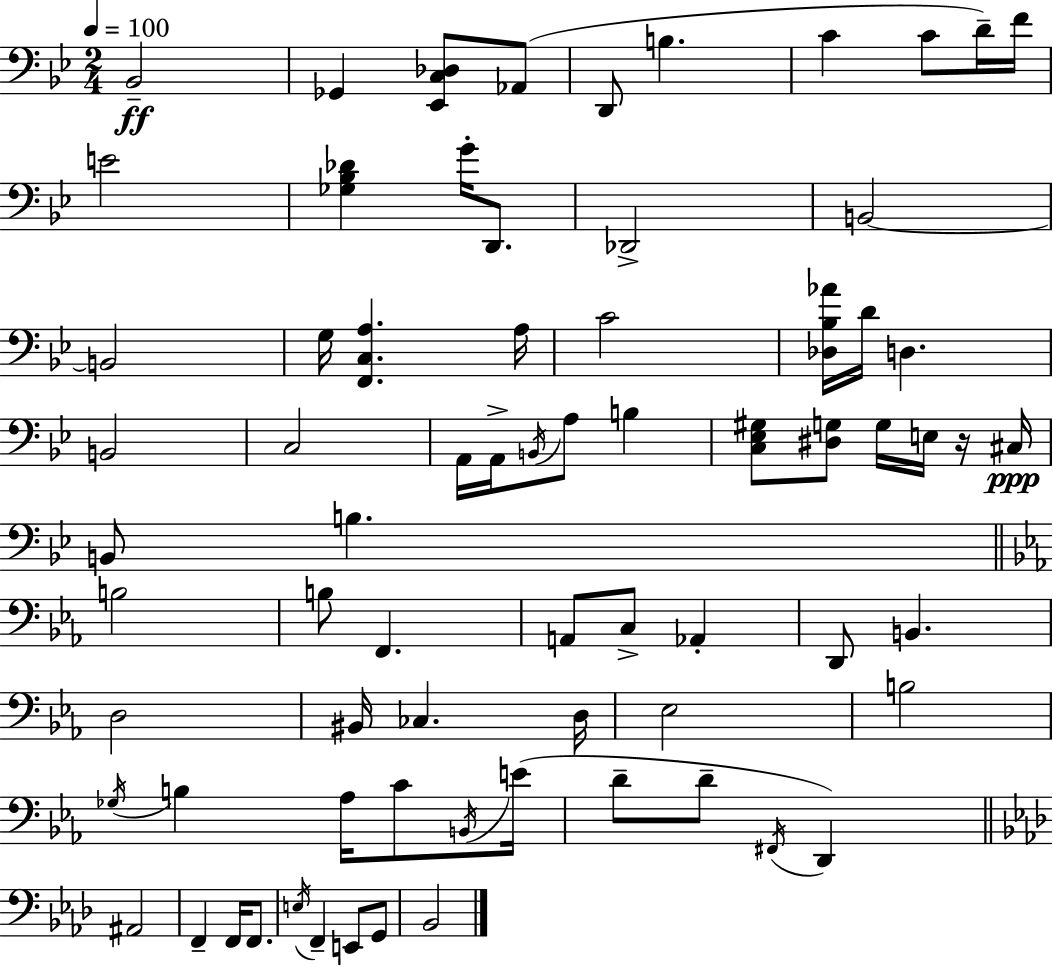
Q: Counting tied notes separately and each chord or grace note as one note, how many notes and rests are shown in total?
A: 72